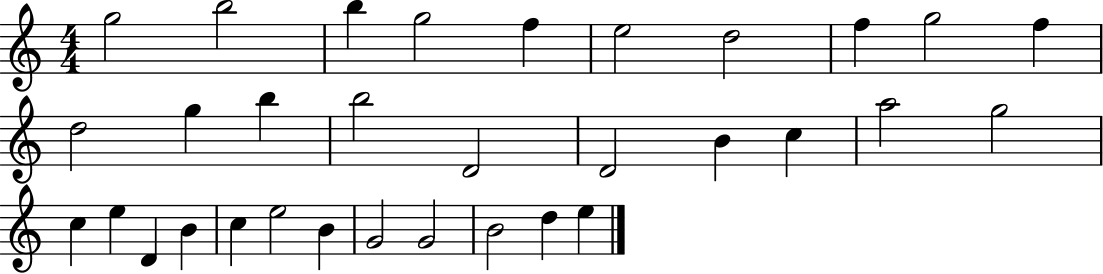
G5/h B5/h B5/q G5/h F5/q E5/h D5/h F5/q G5/h F5/q D5/h G5/q B5/q B5/h D4/h D4/h B4/q C5/q A5/h G5/h C5/q E5/q D4/q B4/q C5/q E5/h B4/q G4/h G4/h B4/h D5/q E5/q